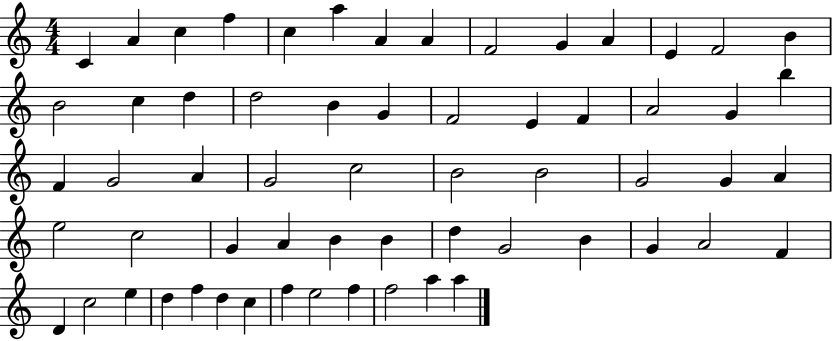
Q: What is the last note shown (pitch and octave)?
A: A5